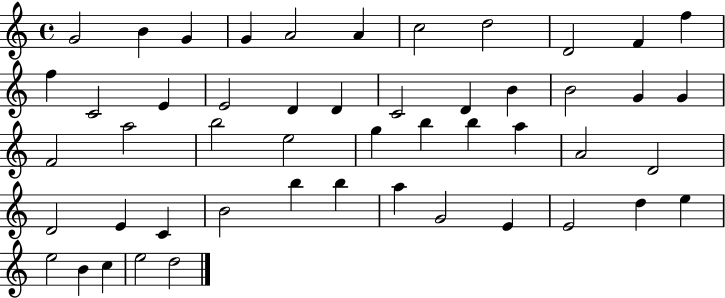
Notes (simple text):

G4/h B4/q G4/q G4/q A4/h A4/q C5/h D5/h D4/h F4/q F5/q F5/q C4/h E4/q E4/h D4/q D4/q C4/h D4/q B4/q B4/h G4/q G4/q F4/h A5/h B5/h E5/h G5/q B5/q B5/q A5/q A4/h D4/h D4/h E4/q C4/q B4/h B5/q B5/q A5/q G4/h E4/q E4/h D5/q E5/q E5/h B4/q C5/q E5/h D5/h